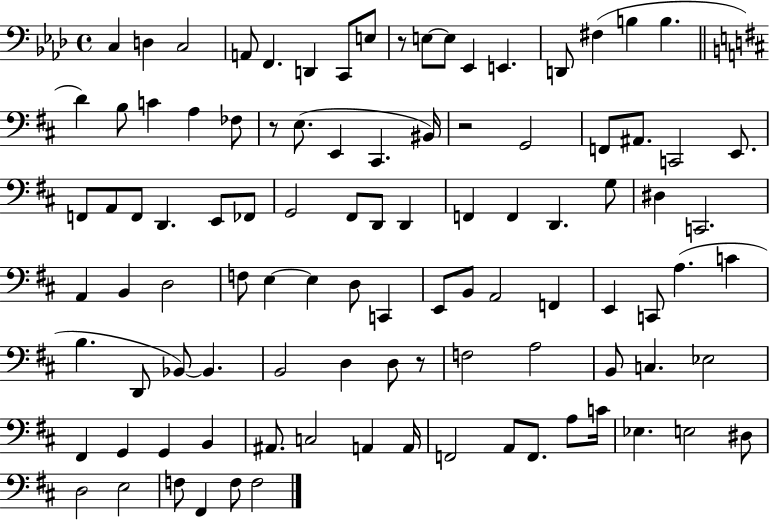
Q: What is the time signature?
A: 4/4